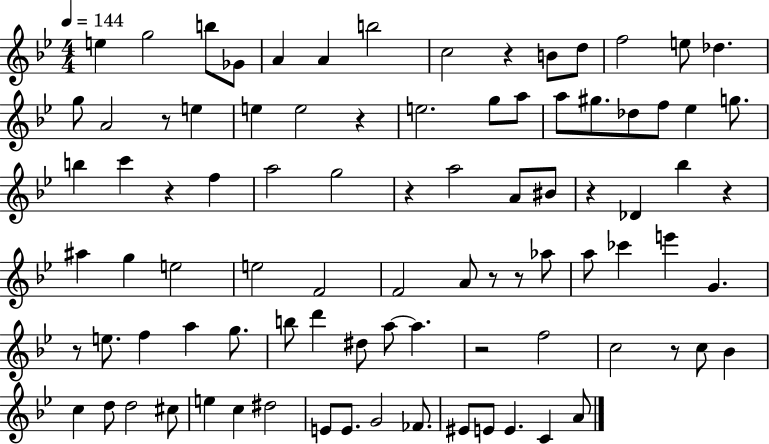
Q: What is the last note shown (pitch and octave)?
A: A4